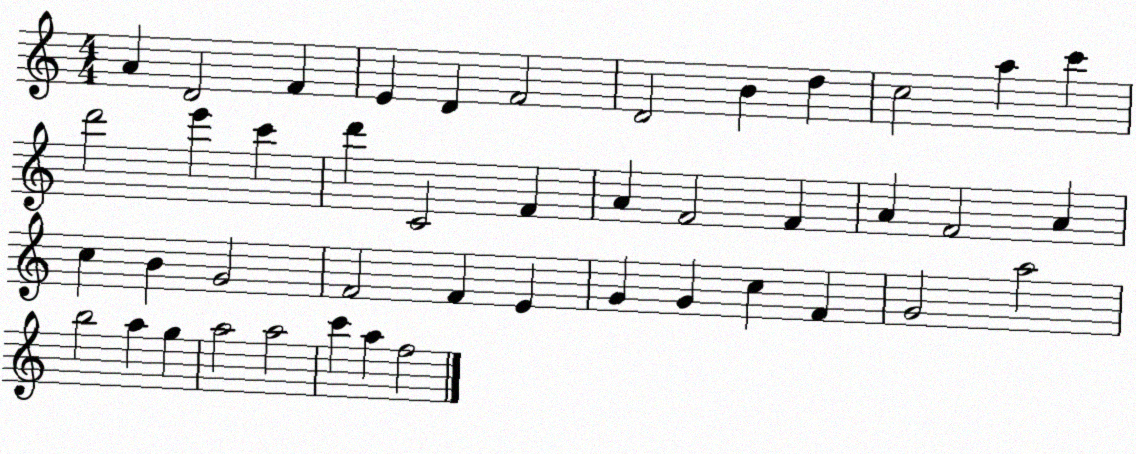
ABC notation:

X:1
T:
M:4/4
L:1/8
K:C
A2 D4 F2 | E2 D2 F4 | D4 B2 d2 | c4 a2 c'2 |
d'4 e'2 c'2 | d'2 C4 F2 | A2 F4 F2 | A2 F4 A2 |
c2 B2 G4 | F4 F2 E2 | G2 G2 c2 F2 | G4 a4 |
b4 a2 g2 | a4 a4 | c'2 a2 f4 |]